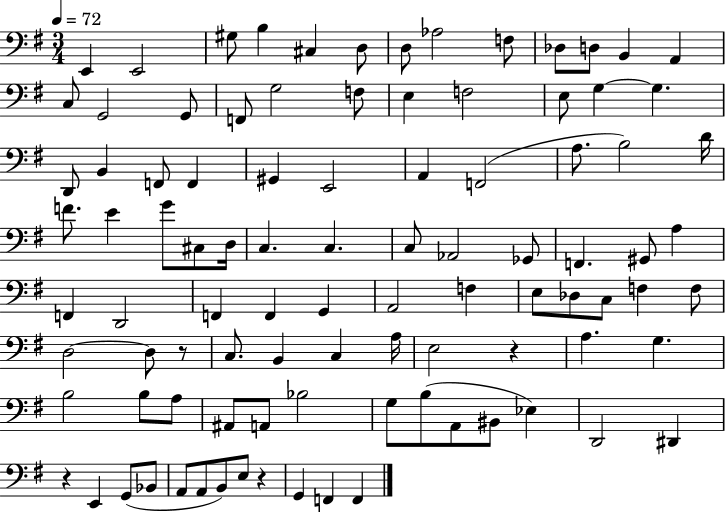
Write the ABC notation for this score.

X:1
T:
M:3/4
L:1/8
Q:1/4=72
K:G clef=bass
E,,2 E,,4 | ^G, B,2 ^C,2 D, | D, _A,4 =F, | _D, =D, B,,2 A,,2 |
C, G,,4 G,, | =F,, G,4 =F, | E,2 =F,4 | E, G,2- G,3 |
D,, B,,2 =F,, =F,,2 | ^G,,2 E,,4 | A,,2 (=F,,4 | A,3/2 B,4) D/2 |
=F3/2 E2 G ^C, D,/2 | C,3 C,3 | C, _A,,4 _G,, | =F,,3 ^G,, A,2 |
=F,,2 D,,4 | =F,,2 =F,,2 G,,2 | A,,4 =F,2 | E, _D, C, =F,2 =F, |
D,4- D, z | C,3/2 B,,2 C,2 A,/2 | E,4 z2 | A,3 G,3 |
B,4 B, A, | ^A,, =A,, _B,4 | G, (B, A,, ^B,, _E,2) | D,,4 ^D,,2 |
z2 E,,2 (G,, _B,, | A,, A,, B,,) E, z2 | G,,2 =F,,2 =F,,2 |]